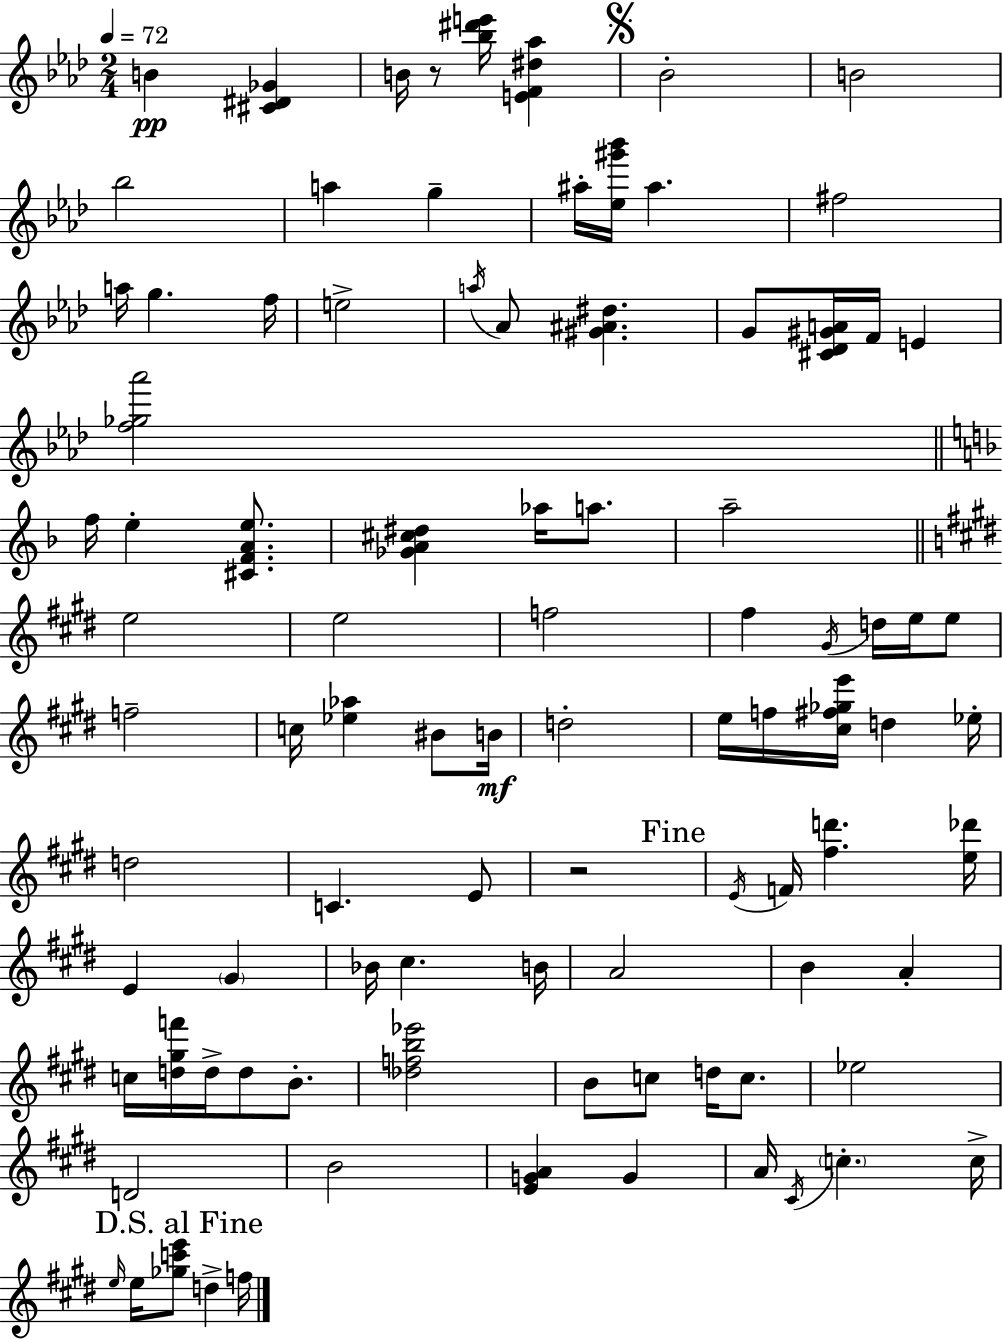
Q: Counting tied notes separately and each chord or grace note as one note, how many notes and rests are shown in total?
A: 93